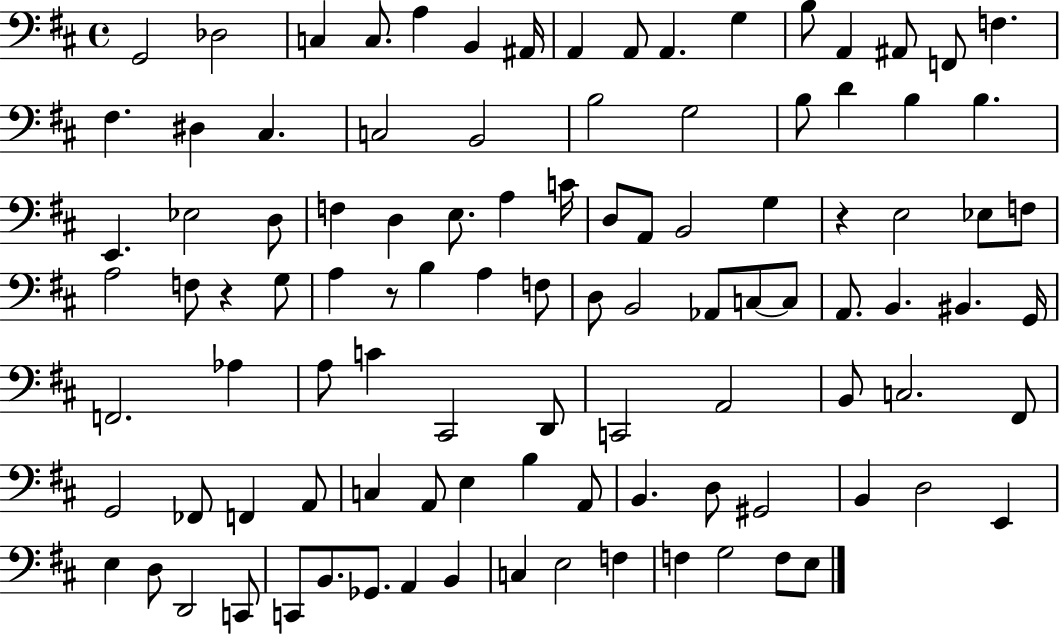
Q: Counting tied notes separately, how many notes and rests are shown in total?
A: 103